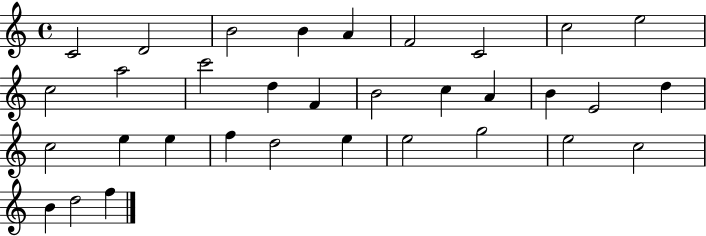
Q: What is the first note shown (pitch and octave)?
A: C4